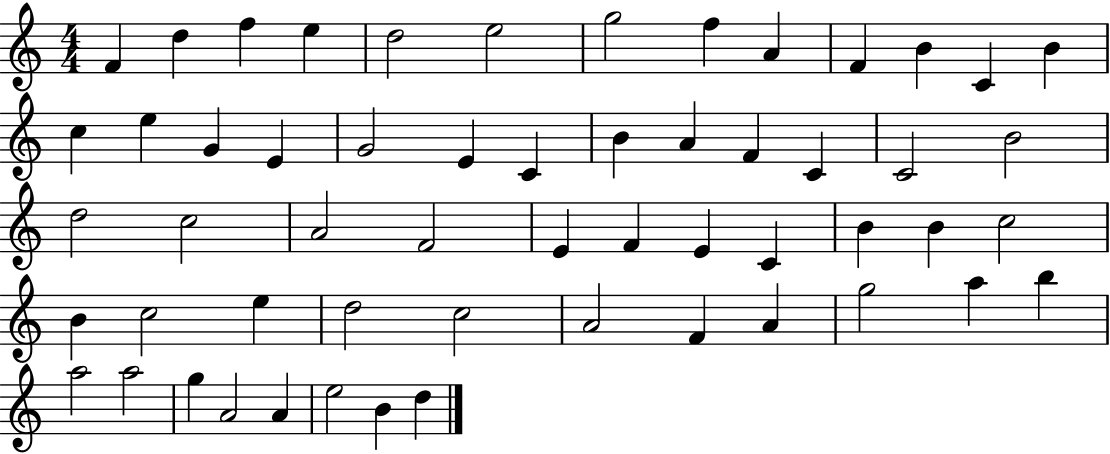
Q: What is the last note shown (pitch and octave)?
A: D5